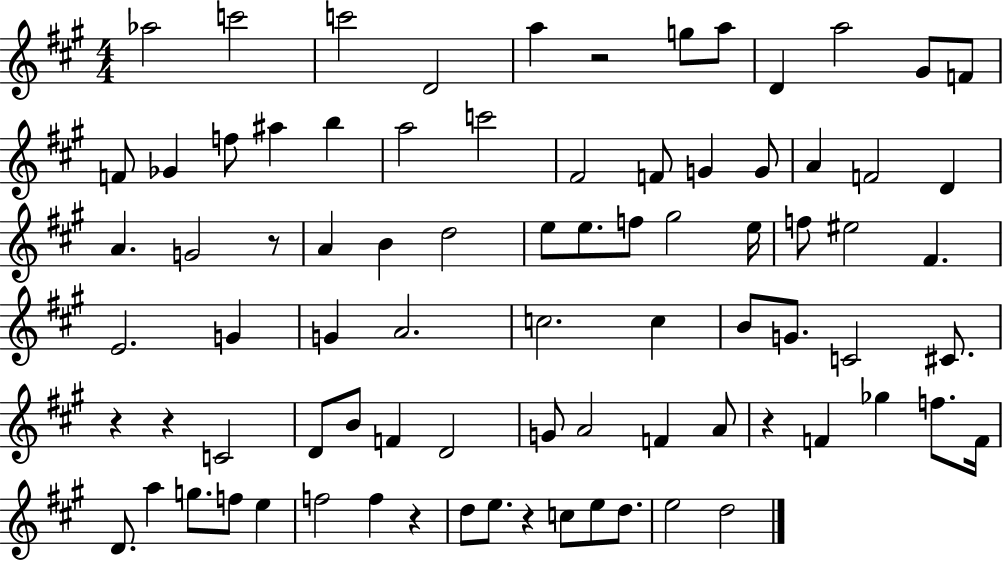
{
  \clef treble
  \numericTimeSignature
  \time 4/4
  \key a \major
  aes''2 c'''2 | c'''2 d'2 | a''4 r2 g''8 a''8 | d'4 a''2 gis'8 f'8 | \break f'8 ges'4 f''8 ais''4 b''4 | a''2 c'''2 | fis'2 f'8 g'4 g'8 | a'4 f'2 d'4 | \break a'4. g'2 r8 | a'4 b'4 d''2 | e''8 e''8. f''8 gis''2 e''16 | f''8 eis''2 fis'4. | \break e'2. g'4 | g'4 a'2. | c''2. c''4 | b'8 g'8. c'2 cis'8. | \break r4 r4 c'2 | d'8 b'8 f'4 d'2 | g'8 a'2 f'4 a'8 | r4 f'4 ges''4 f''8. f'16 | \break d'8. a''4 g''8. f''8 e''4 | f''2 f''4 r4 | d''8 e''8. r4 c''8 e''8 d''8. | e''2 d''2 | \break \bar "|."
}